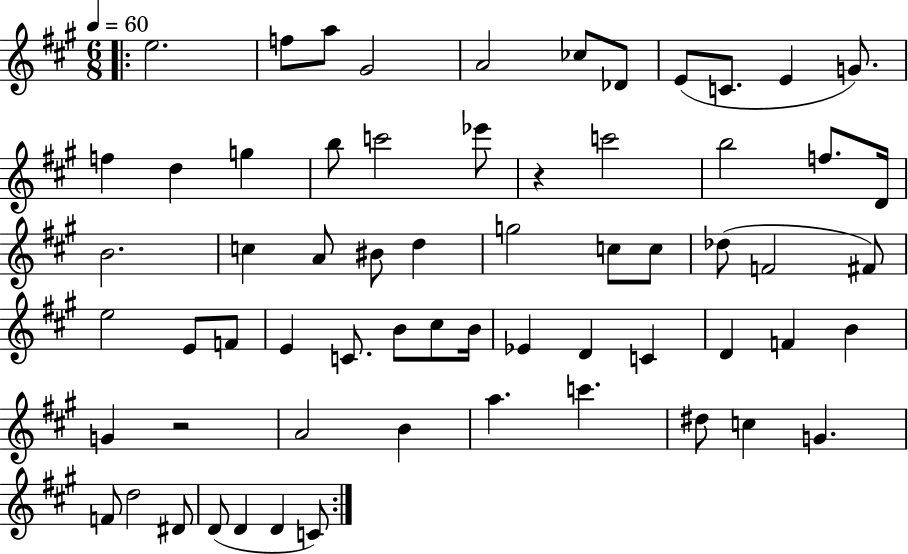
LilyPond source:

{
  \clef treble
  \numericTimeSignature
  \time 6/8
  \key a \major
  \tempo 4 = 60
  \repeat volta 2 { \bar ".|:" e''2. | f''8 a''8 gis'2 | a'2 ces''8 des'8 | e'8( c'8. e'4 g'8.) | \break f''4 d''4 g''4 | b''8 c'''2 ees'''8 | r4 c'''2 | b''2 f''8. d'16 | \break b'2. | c''4 a'8 bis'8 d''4 | g''2 c''8 c''8 | des''8( f'2 fis'8) | \break e''2 e'8 f'8 | e'4 c'8. b'8 cis''8 b'16 | ees'4 d'4 c'4 | d'4 f'4 b'4 | \break g'4 r2 | a'2 b'4 | a''4. c'''4. | dis''8 c''4 g'4. | \break f'8 d''2 dis'8 | d'8( d'4 d'4 c'8) | }
}